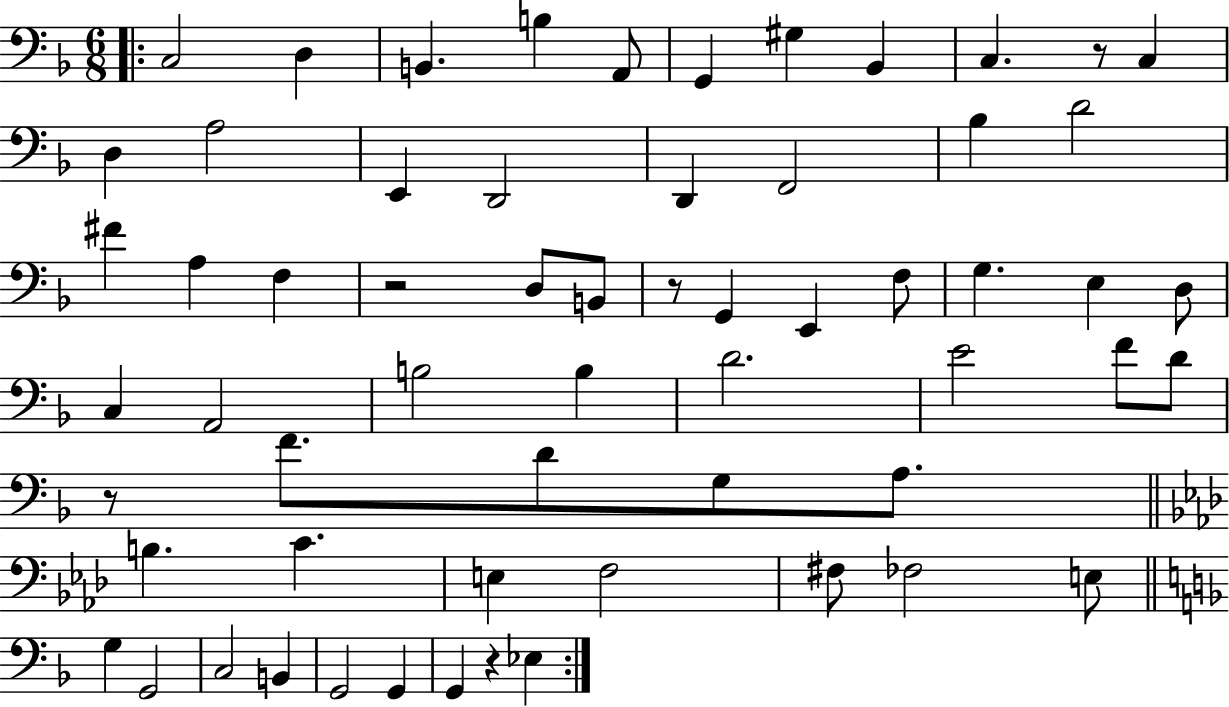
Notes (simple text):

C3/h D3/q B2/q. B3/q A2/e G2/q G#3/q Bb2/q C3/q. R/e C3/q D3/q A3/h E2/q D2/h D2/q F2/h Bb3/q D4/h F#4/q A3/q F3/q R/h D3/e B2/e R/e G2/q E2/q F3/e G3/q. E3/q D3/e C3/q A2/h B3/h B3/q D4/h. E4/h F4/e D4/e R/e F4/e. D4/e G3/e A3/e. B3/q. C4/q. E3/q F3/h F#3/e Fb3/h E3/e G3/q G2/h C3/h B2/q G2/h G2/q G2/q R/q Eb3/q